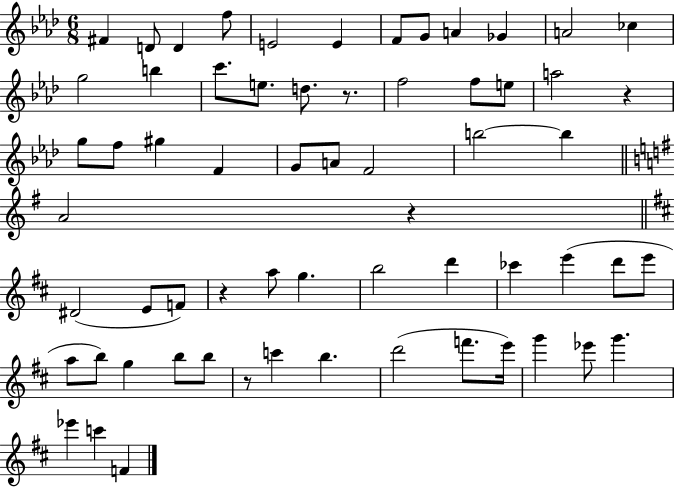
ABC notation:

X:1
T:
M:6/8
L:1/8
K:Ab
^F2 =D =D2 =f | =E4 =E2 | F G =A2 _G2 | =A4 _c2 |
g4 =b2 | c'3/2 =e3/2 =d3/2 z3/2 | f4 f =e | =a4 z2 |
g f ^g2 F2 | G =A F4 | =b4- =b2 ||
K:G
A4 z2 ||
K:Bm
(^D4 E =F) | z2 a g3 | b4 d'2 | _c'2 (e'2 d' e' |
a b) g2 b b | z =c'2 b3 | (d'4 =f'3/2 e'/2) | g'2 _e' g'3 |
_e'2 =c'2 =F2 |]